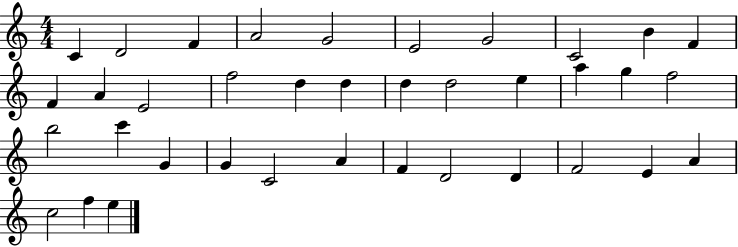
C4/q D4/h F4/q A4/h G4/h E4/h G4/h C4/h B4/q F4/q F4/q A4/q E4/h F5/h D5/q D5/q D5/q D5/h E5/q A5/q G5/q F5/h B5/h C6/q G4/q G4/q C4/h A4/q F4/q D4/h D4/q F4/h E4/q A4/q C5/h F5/q E5/q